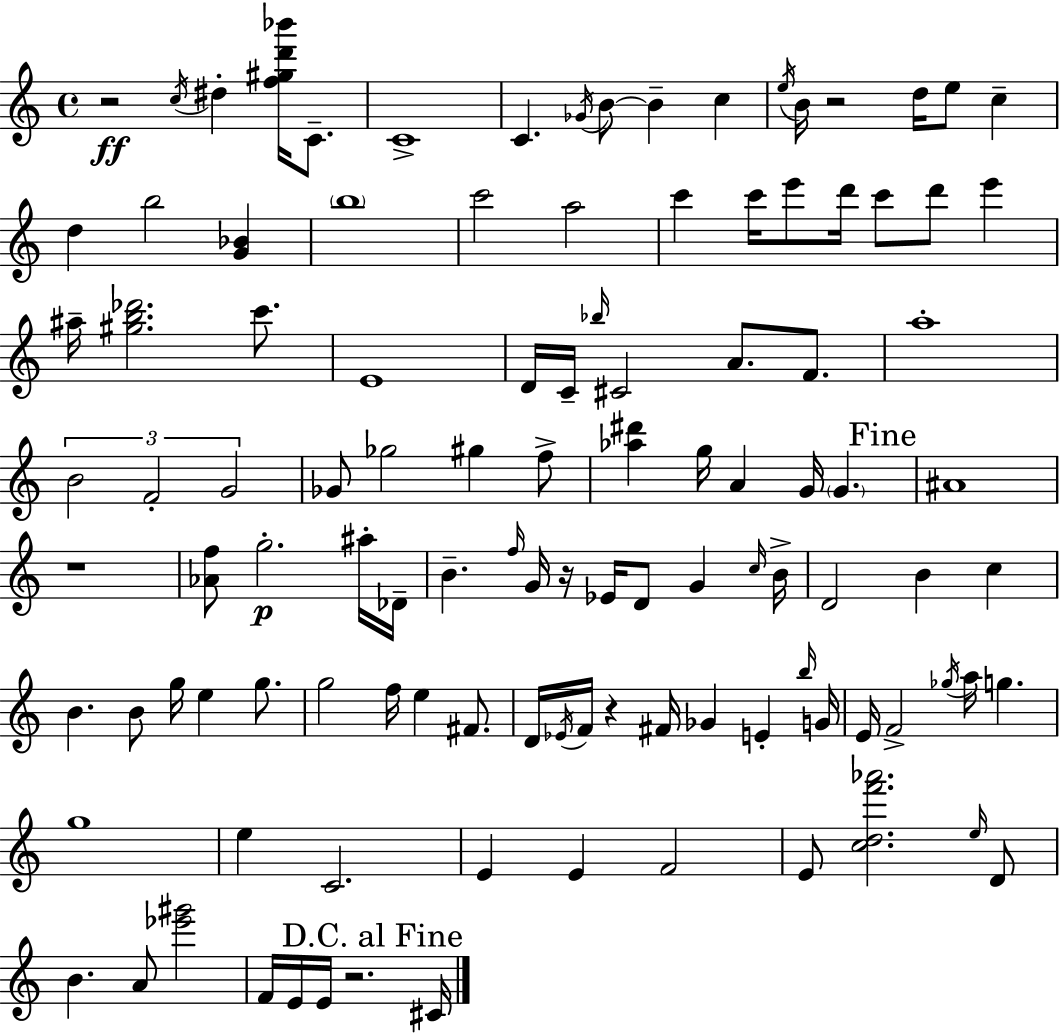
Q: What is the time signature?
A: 4/4